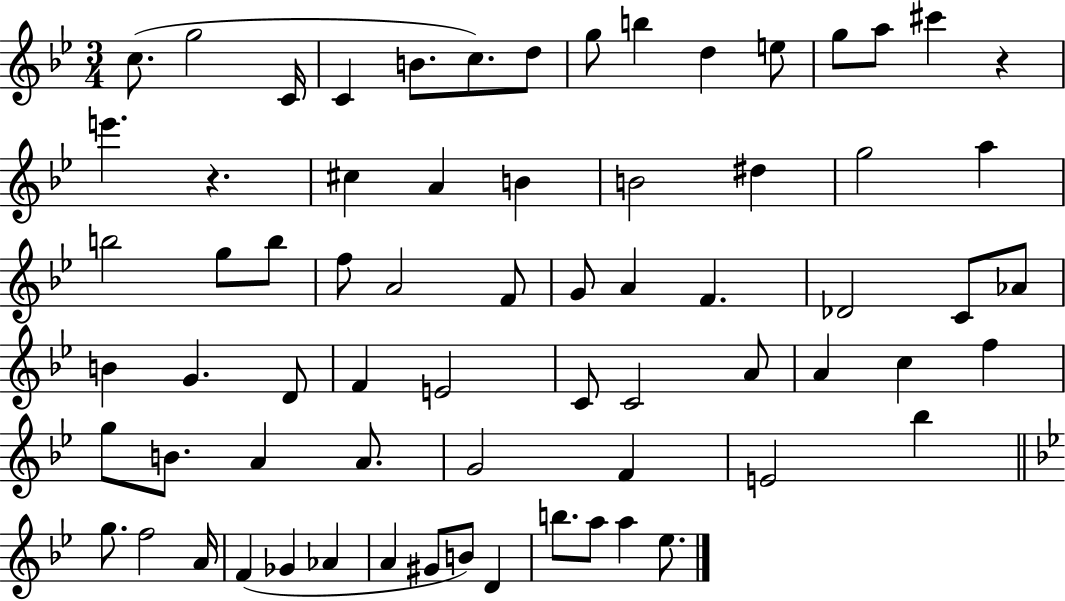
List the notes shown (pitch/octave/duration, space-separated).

C5/e. G5/h C4/s C4/q B4/e. C5/e. D5/e G5/e B5/q D5/q E5/e G5/e A5/e C#6/q R/q E6/q. R/q. C#5/q A4/q B4/q B4/h D#5/q G5/h A5/q B5/h G5/e B5/e F5/e A4/h F4/e G4/e A4/q F4/q. Db4/h C4/e Ab4/e B4/q G4/q. D4/e F4/q E4/h C4/e C4/h A4/e A4/q C5/q F5/q G5/e B4/e. A4/q A4/e. G4/h F4/q E4/h Bb5/q G5/e. F5/h A4/s F4/q Gb4/q Ab4/q A4/q G#4/e B4/e D4/q B5/e. A5/e A5/q Eb5/e.